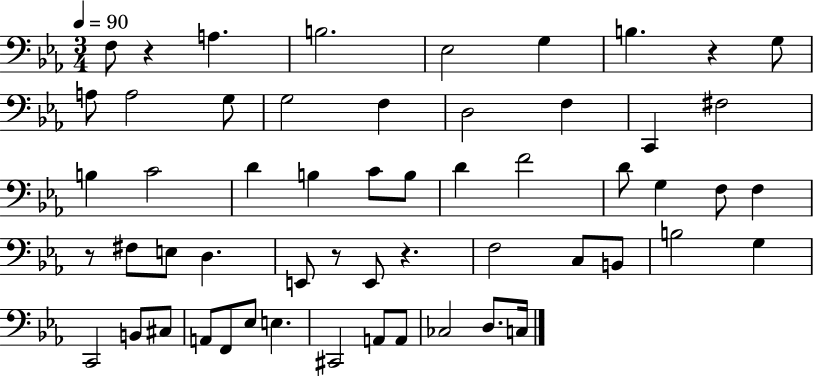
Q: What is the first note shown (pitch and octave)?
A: F3